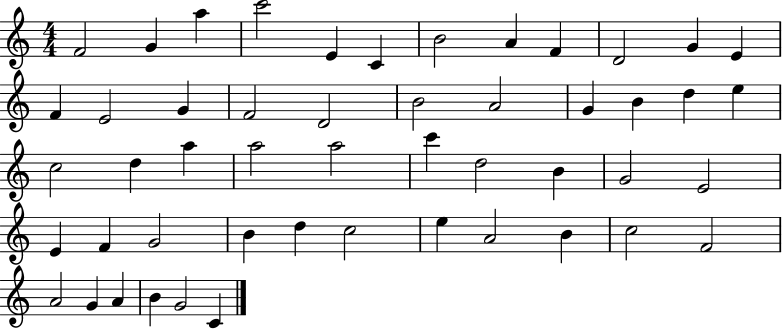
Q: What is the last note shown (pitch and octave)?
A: C4